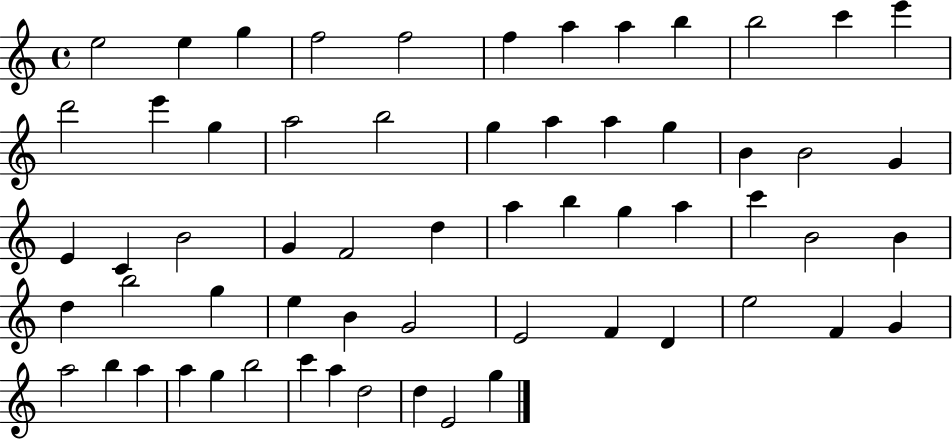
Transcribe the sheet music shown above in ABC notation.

X:1
T:
M:C
L:1/8
K:C
e4 e2 g2 | f4 f4 | f2 a2 a2 b2 | b4 c'2 e'2 |
d'4 e'2 g2 | a4 b4 | g2 a2 a2 g2 | B2 B4 G2 |
E2 C2 B4 | G2 F4 d2 | a2 b2 g2 a2 | c'2 B4 B2 |
d2 b4 g2 | e2 B2 G4 | E4 F2 D2 | e4 F2 G2 |
a4 b2 a2 | a2 g2 b4 | c'2 a2 d4 | d2 E4 g2 |]